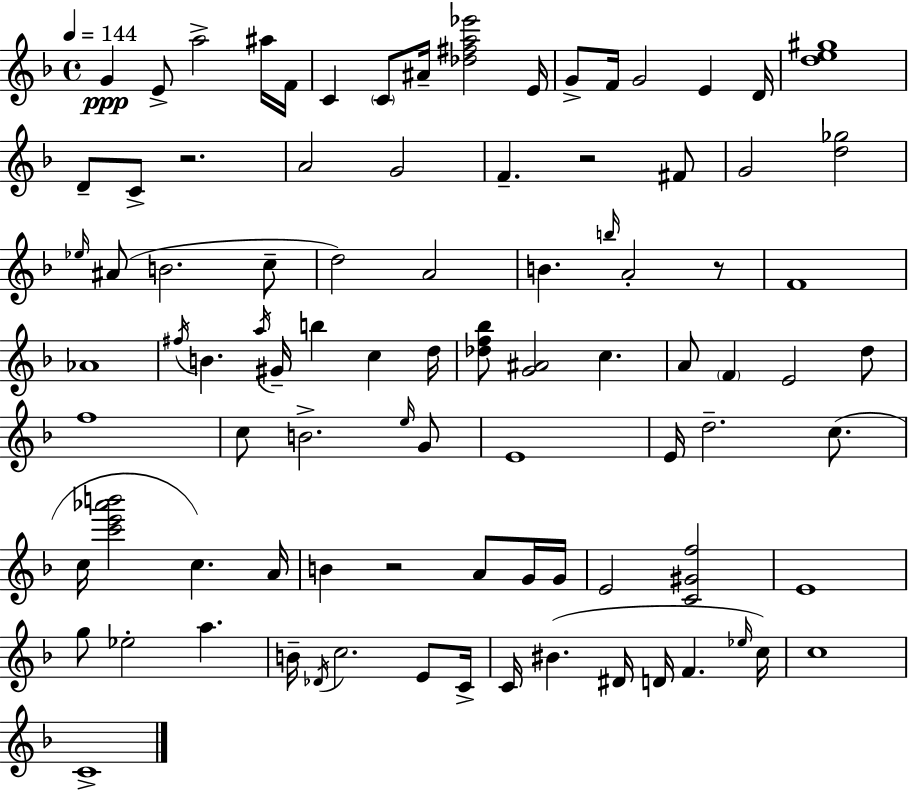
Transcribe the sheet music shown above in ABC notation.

X:1
T:
M:C
L:1/8
Q:1/4=144
K:F
!ppp!G2 !accent!E !accent!a4 ^a/2 F/2 | C2 C !tenuto!^A/2 [_d^f=a_e']4 =E/2 | !accent!G F/2 G4 E2 D/2 | [de^g]8 |
!tenuto!D !accent!C z6 | A4 G4 | !tenuto!F3 z4 ^F | G4 [d_g]4 |
{_e/2} (^A =B6 !tenuto!c | d4) A4 | =B3 {=b/2} .A4 z | F8 |
_A8 | {/^f/2} =B3 {/a/2} !tenuto!^G/2 =b2 c2 d/2 | [_dfb] [G^A]4 c3 | A F2 E4 d |
f8 | c !accent!=B6 {e/2} G | E8 | E/2 !tenuto!d6 (c3/2 |
c/2 [c'e'_a'=b']4 c3) =A/2 | =B2 z4 A G/2 G/2 | E4 [C^Gf]4 | E8 |
g ._e4 a3 | !tenuto!=B/2 {/_D/2} c6 E !accent!C/2 | C/2 (^B3 ^D/2 =D/2 F3 {_e/2} c/2) | c8 |
!accent!C8 |]